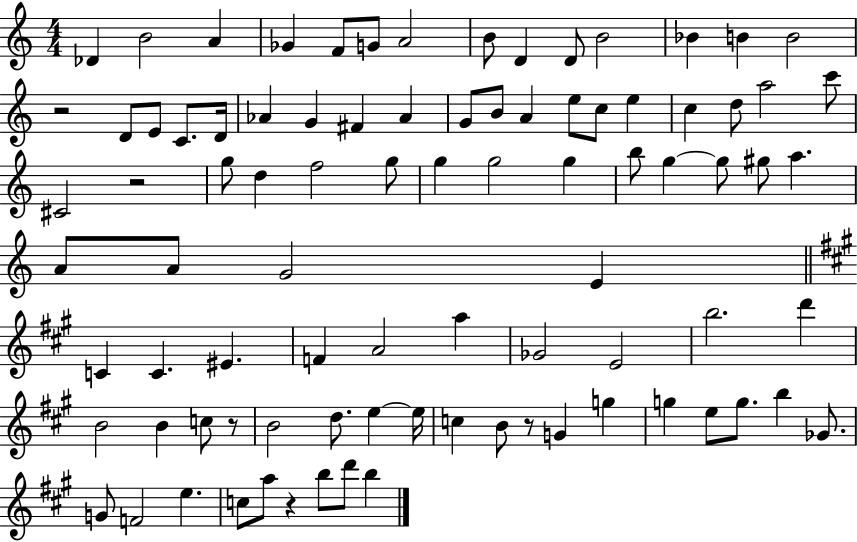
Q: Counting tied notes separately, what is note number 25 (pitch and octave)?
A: A4